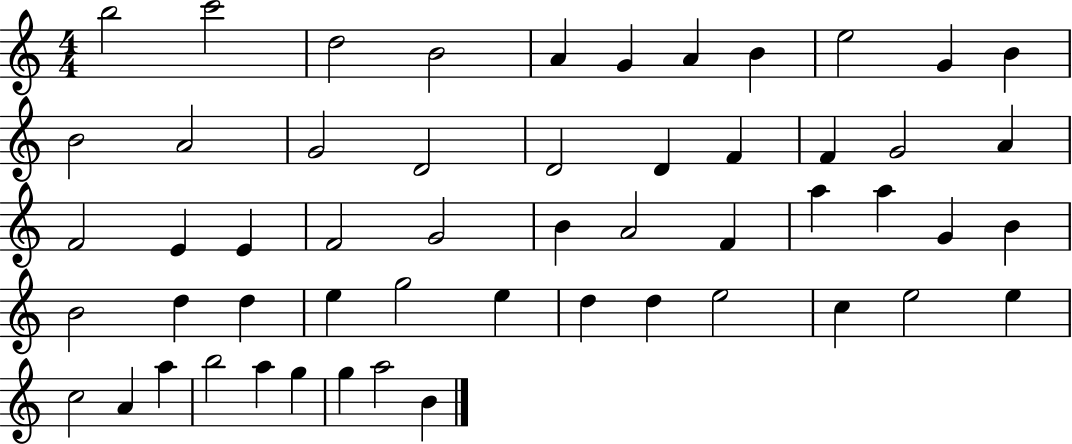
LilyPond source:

{
  \clef treble
  \numericTimeSignature
  \time 4/4
  \key c \major
  b''2 c'''2 | d''2 b'2 | a'4 g'4 a'4 b'4 | e''2 g'4 b'4 | \break b'2 a'2 | g'2 d'2 | d'2 d'4 f'4 | f'4 g'2 a'4 | \break f'2 e'4 e'4 | f'2 g'2 | b'4 a'2 f'4 | a''4 a''4 g'4 b'4 | \break b'2 d''4 d''4 | e''4 g''2 e''4 | d''4 d''4 e''2 | c''4 e''2 e''4 | \break c''2 a'4 a''4 | b''2 a''4 g''4 | g''4 a''2 b'4 | \bar "|."
}